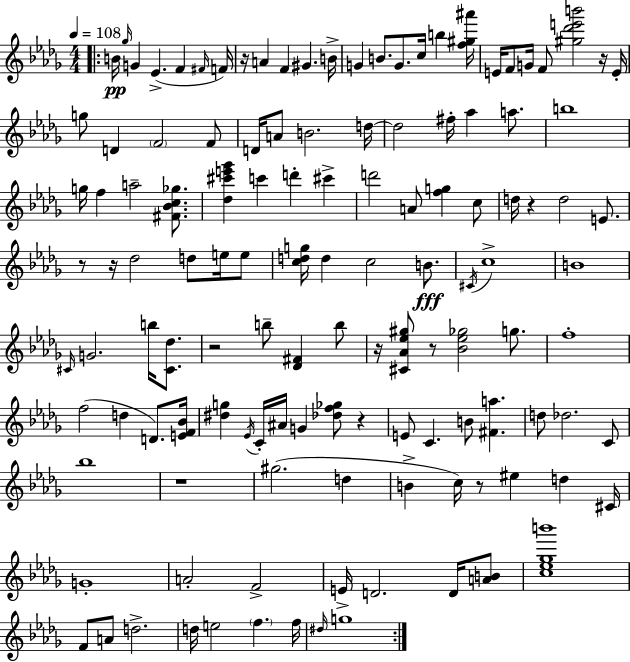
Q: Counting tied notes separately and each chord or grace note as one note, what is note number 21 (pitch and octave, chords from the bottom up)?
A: F4